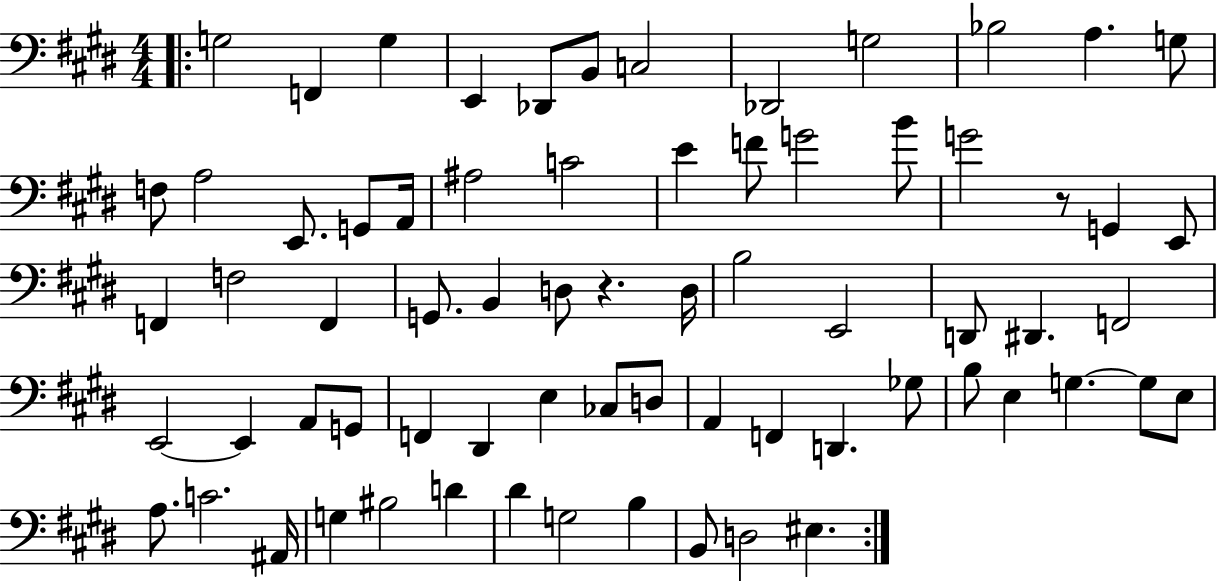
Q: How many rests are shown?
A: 2